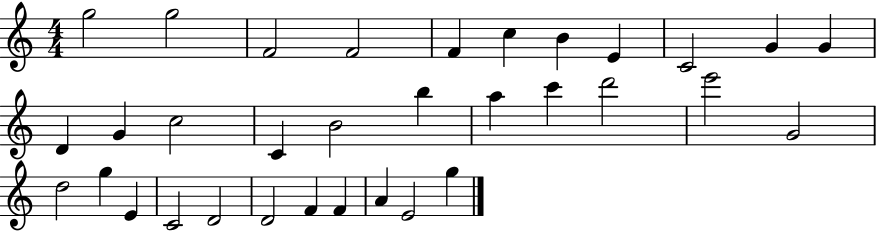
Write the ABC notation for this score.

X:1
T:
M:4/4
L:1/8
K:C
g4 g4 | F4 F4 | F2 c2 B2 E2 | C4 G2 G2 |
D2 G2 c4 | C2 B4 b2 | a2 c'2 d'4 | e'4 G4 |
d4 g2 E2 | C4 D4 | D4 F2 F2 | A2 E4 g2 |]